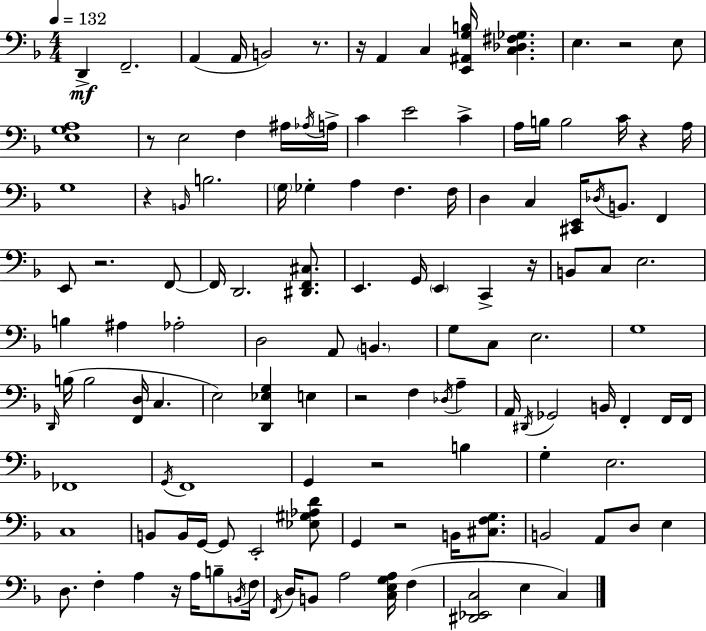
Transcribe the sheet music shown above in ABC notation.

X:1
T:
M:4/4
L:1/8
Q:1/4=132
K:F clef=bass
!mf!!accent!D,,2 !tenuto!F,,6 | (A,,2 A,,/2 =B,,4) z3/2 | z/2 A,,2 C,2 [E,,^A,,G,=B,]/2 [C,_D,^F,_G,]3 | E,3 z4 E, |
[E,G,A,]8 | z E,4 F,2 ^A,/2 {/_A,/2} !accent!=A,/2 | C2 E4 !accent!C2 | A,/2 =B,/2 =B,4 C/2 z2 A,/2 |
G,8 | z2 {=B,,/2} =B,6 | G,/2 ._G,2 A,2 F,3 F,/2 | D,2 C,2 [^C,,E,,]/2 {/_D,/2} =B,,3/2 F,,2 |
E,, z6 F,,- | F,,/2 D,,6 [^D,,F,,^C,]3/2 | E,,3 G,,/2 E,,2 !accent!C,,2 z/2 | =B,, C, E,6 |
=B,2 ^A,2 ._A,4 | D,4 A,, =B,,3 | G, C, E,6 | G,8 |
{D,,/2} (=B,/2 =B,4 [F,,D,]/2 C,3 | E,4) [D,,_E,G,]2 =E,2 | z4 F,2 {/_D,/2} !tenuto!A,2 | A,,/2 {/^D,,/2} _G,,4 =B,,/2 .F,,2 F,,/2 F,,/2 |
_F,,8 | {/G,,/2} F,,8 | G,,2 z4 =B,2 | .G,2 E,6 |
C,8 | =B,, =B,,/2 G,,/2- G,, .E,,4 [_E,^G,_A,D] | G,,2 z4 =B,,/2 [^C,F,G,]3/2 | =B,,4 A,, D, E,2 |
D,3/2 .F,2 A,2 z/2 A,/2 !tenuto!=B, {/=B,,/2} F,/2 | {/F,,/2} D,/2 =B,, A,4 [C,E,G,A,]/2 (F,2 | [^D,,_E,,C,]4 =E,2 C,2) |]